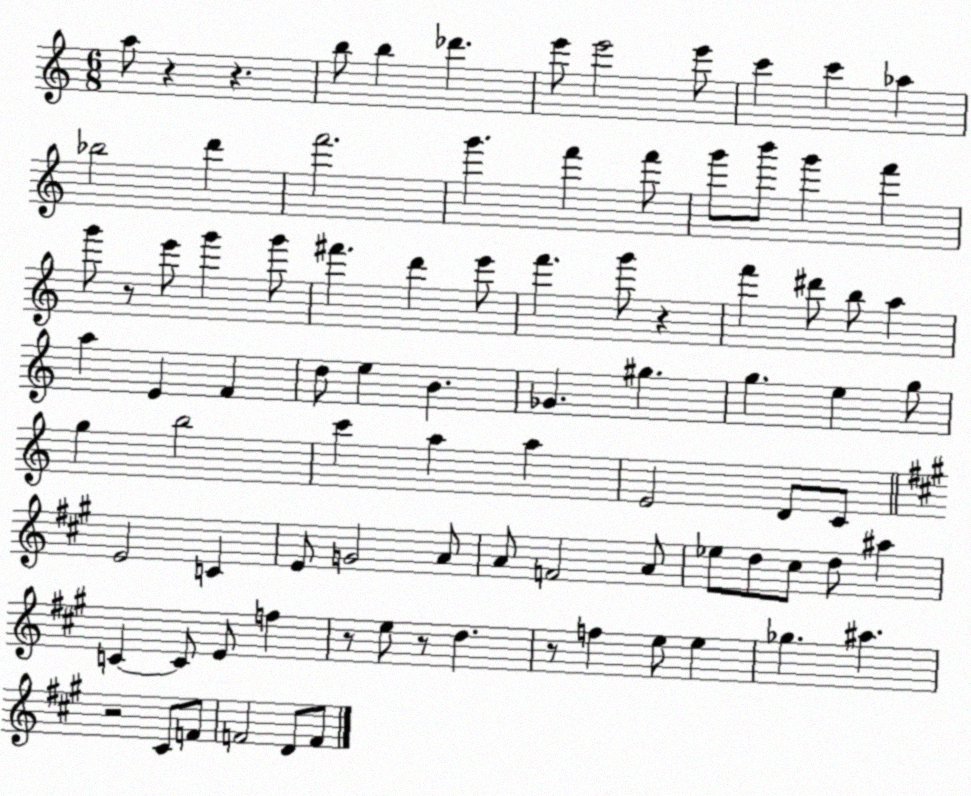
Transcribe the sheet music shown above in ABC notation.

X:1
T:
M:6/8
L:1/8
K:C
a z2 z3 | b b2 _d'3 | e' e'4 e' | c'2 c'2 _a2 |
_b4 d'2 | f'6 | g'3 f'2 f' | g' b' g'2 f'2 |
g' z e' g'2 g' | ^f'3 d'2 e' | f'3 g' z2 | f'2 ^d' b a2 |
a2 E2 F2 | d e2 B3 | _G3 ^g3 | g3 e2 g |
g2 b4 | c'2 a2 a2 | E4 D C ||
K:A
E4 =C2 | E =G4 A | A =F4 A | _e d c d ^a2 |
=C2- =C E =f2 | z e z d3 | z =f2 e e2 | _g3 ^a3 |
z4 C =F | =F4 D =F |]